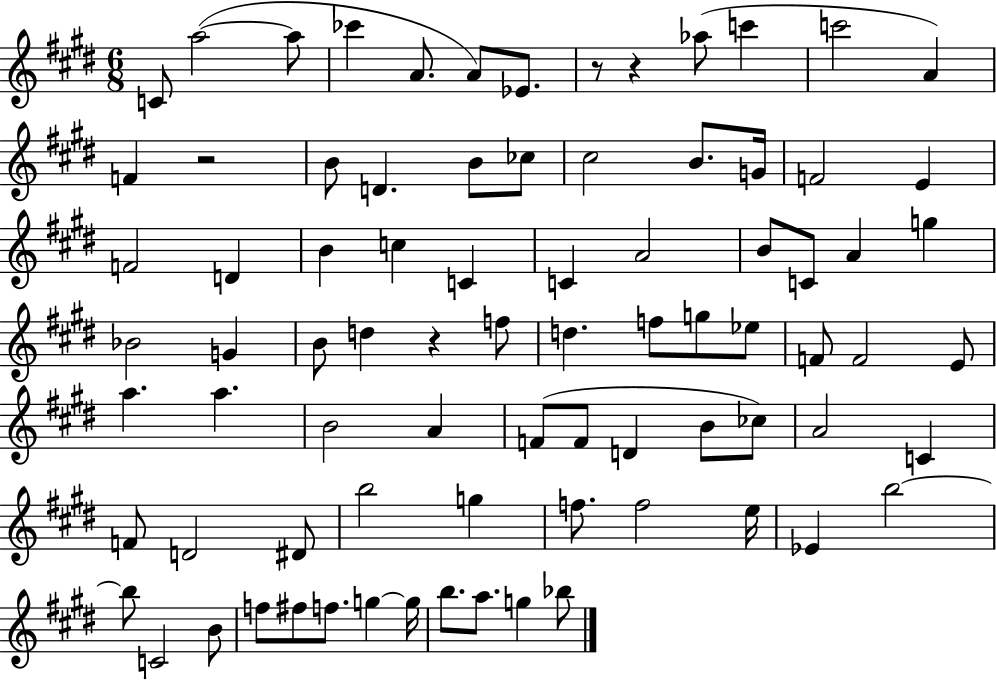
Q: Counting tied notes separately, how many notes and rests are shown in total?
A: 81